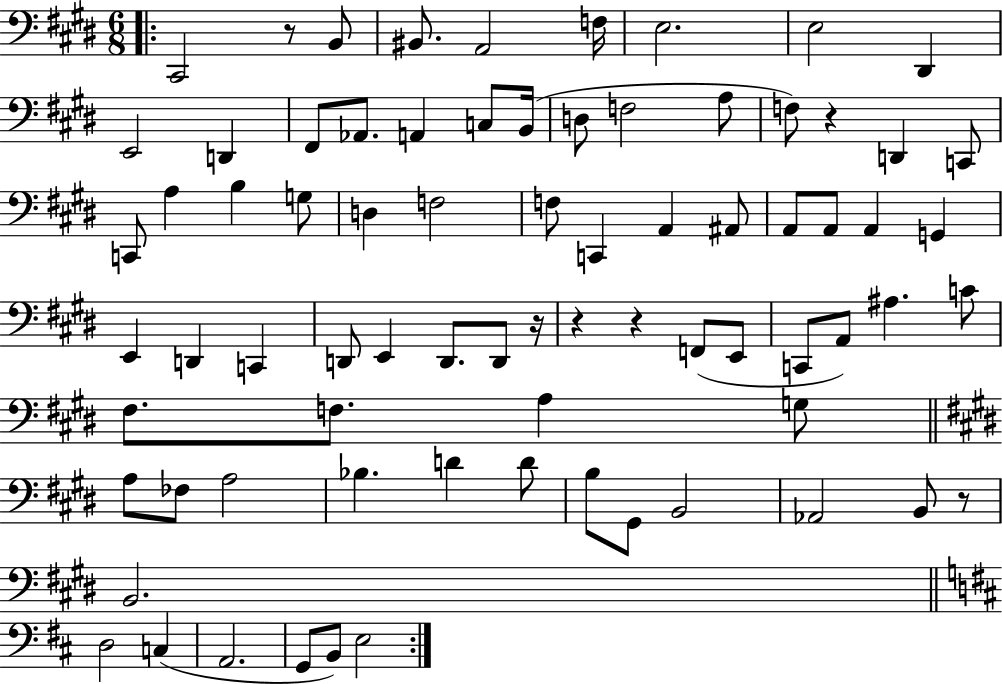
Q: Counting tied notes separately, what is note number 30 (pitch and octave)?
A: A2